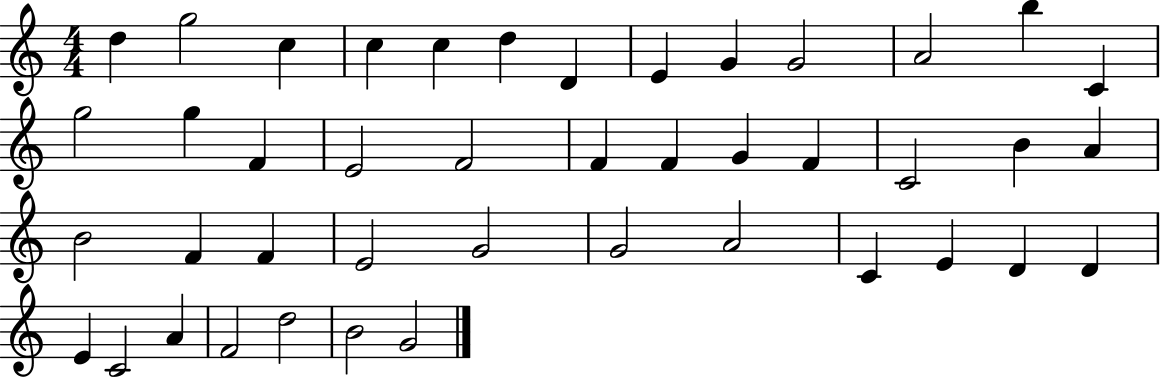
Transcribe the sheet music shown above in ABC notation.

X:1
T:
M:4/4
L:1/8
K:C
d2 g4 c2 | c2 c2 d2 D2 | E2 G2 G4 | A4 b2 C2 |
g4 g2 F2 | E4 F4 | F2 F2 G2 F2 | C4 B2 A2 |
B4 F2 F2 | E4 G4 | G4 A4 | C2 E2 D2 D2 |
E2 C4 A2 | F4 d4 | B4 G4 |]